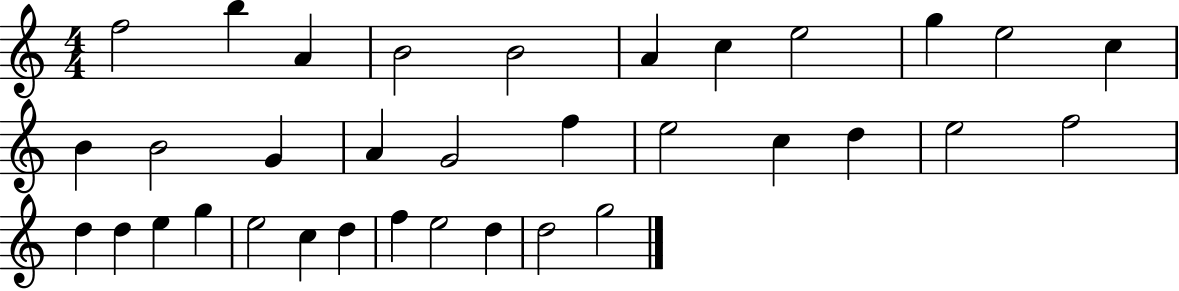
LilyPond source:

{
  \clef treble
  \numericTimeSignature
  \time 4/4
  \key c \major
  f''2 b''4 a'4 | b'2 b'2 | a'4 c''4 e''2 | g''4 e''2 c''4 | \break b'4 b'2 g'4 | a'4 g'2 f''4 | e''2 c''4 d''4 | e''2 f''2 | \break d''4 d''4 e''4 g''4 | e''2 c''4 d''4 | f''4 e''2 d''4 | d''2 g''2 | \break \bar "|."
}